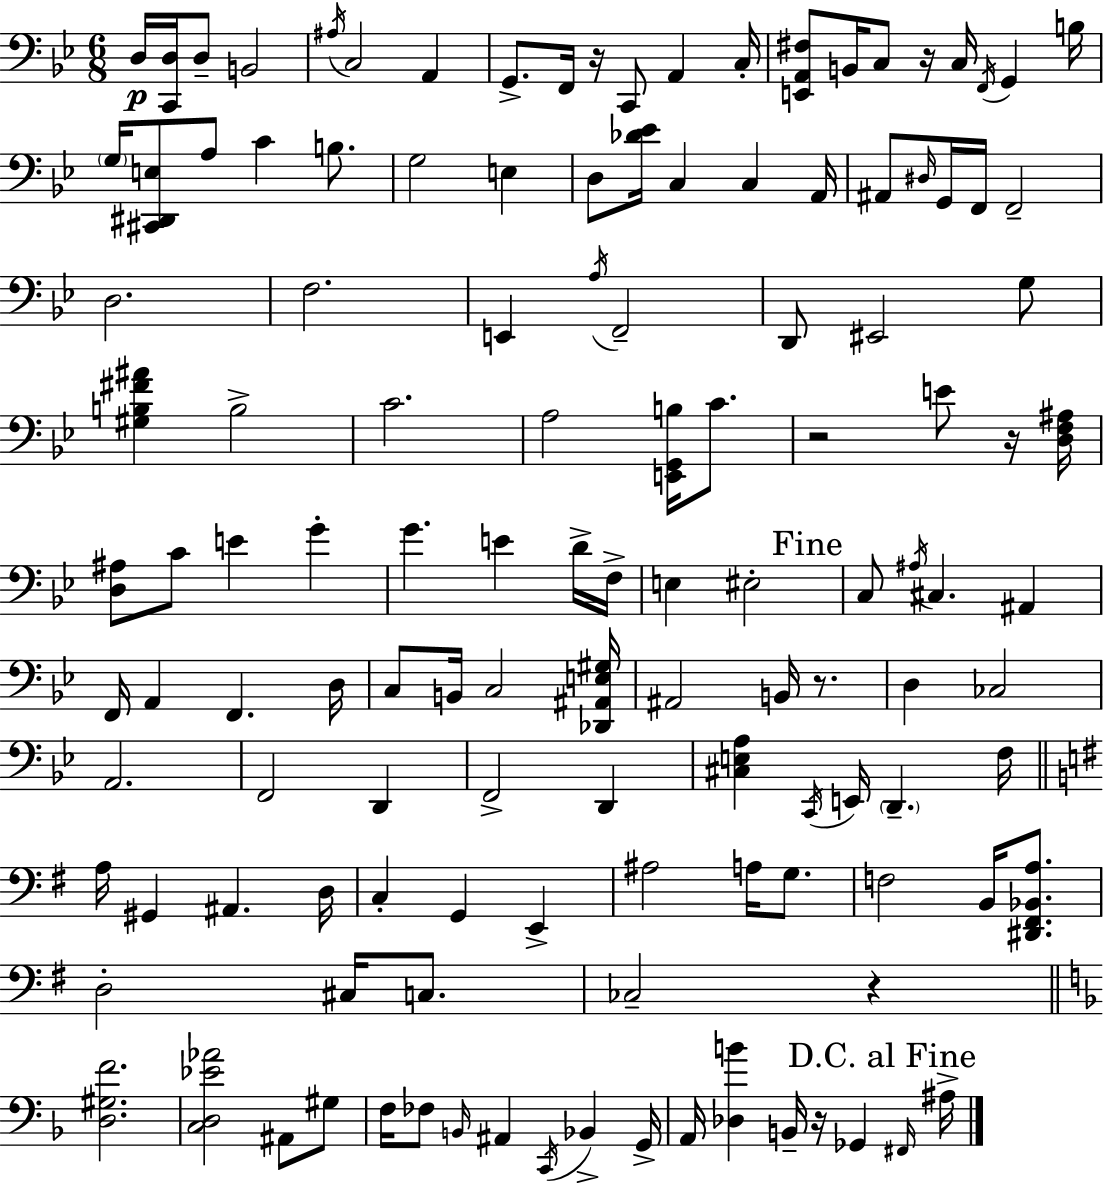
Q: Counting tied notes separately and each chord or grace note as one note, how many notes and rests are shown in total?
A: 129